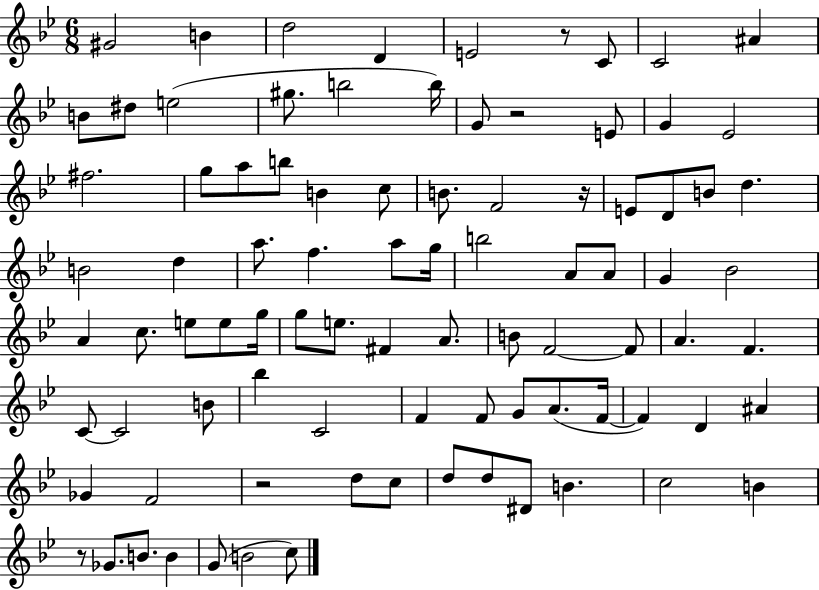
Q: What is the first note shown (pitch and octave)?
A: G#4